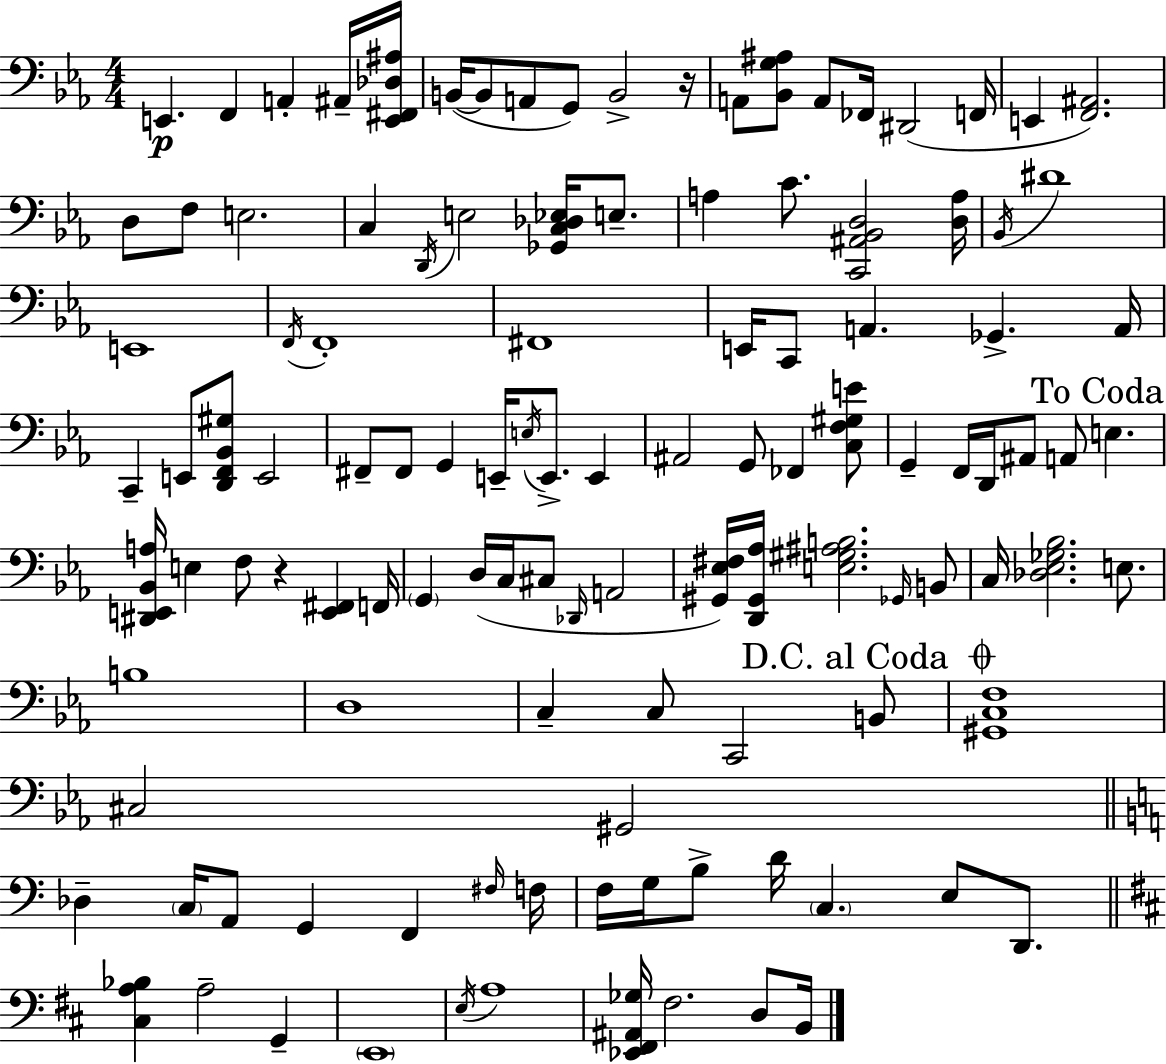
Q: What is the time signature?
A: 4/4